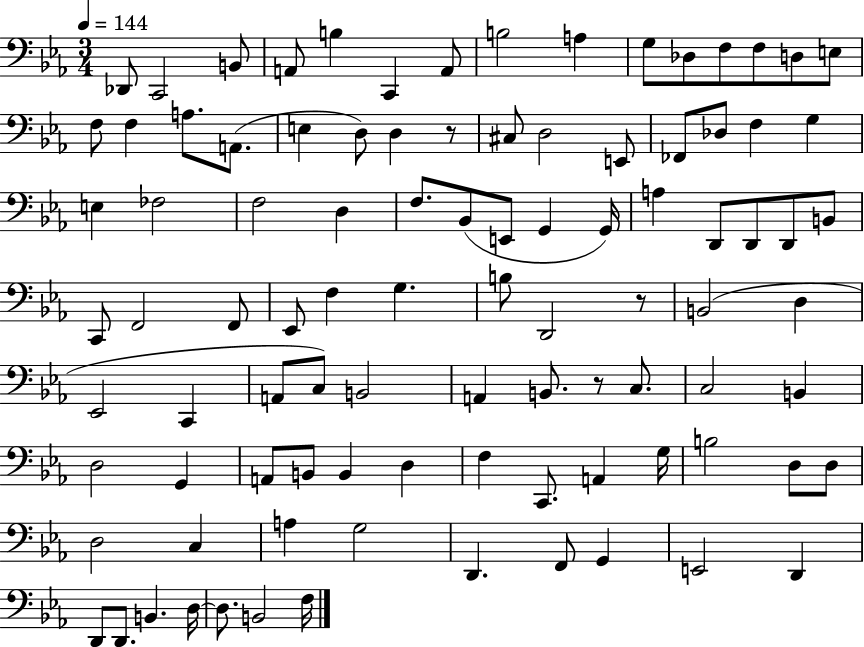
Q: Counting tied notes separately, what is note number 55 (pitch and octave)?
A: C2